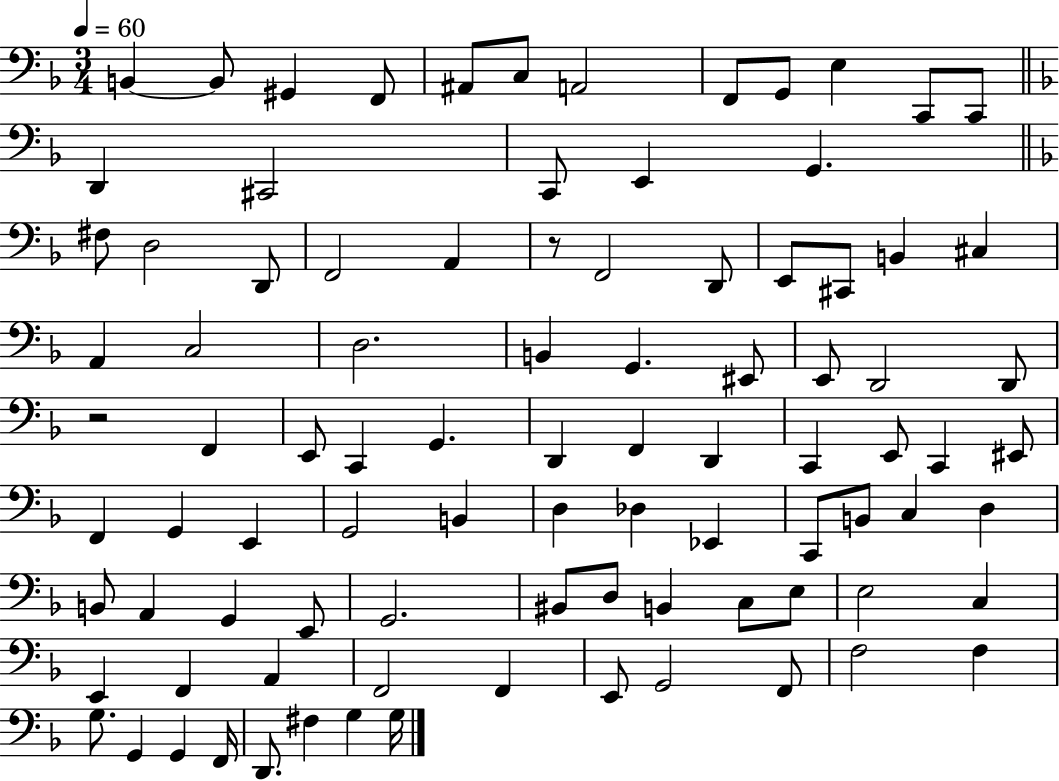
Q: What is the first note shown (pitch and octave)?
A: B2